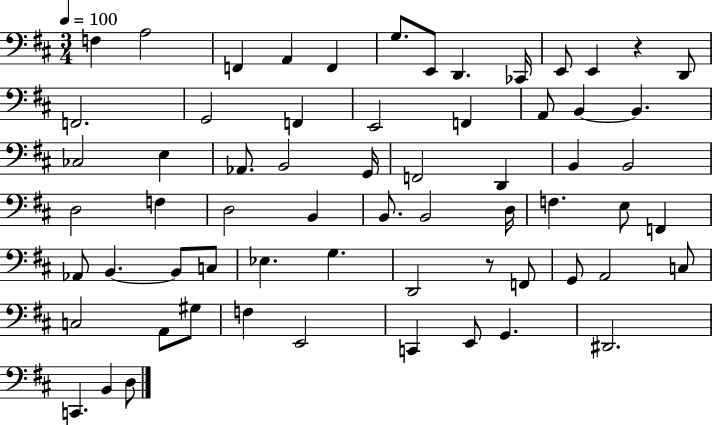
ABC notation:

X:1
T:
M:3/4
L:1/8
Q:1/4=100
K:D clef=bass
=F,2 A,4 | =F,,2 A,,2 =F,,2 | G,3/2 E,, D,,3 _C,,/2 | E,, E,,2 z2 D,, |
=F,,6 | G,,4 =F,,2 | E,,4 =F,,2 | A,, B,,2- B,,3 |
_C,4 E,2 | _A,,3/2 B,,4 G,,/2 | =F,,4 D,,2 | B,,2 B,,4 |
D,4 =F,2 | D,4 B,,2 | B,,3/2 B,,4 D,/2 | =F,3 E, =F,,2 |
_A,, B,,3- B,, =C, | _E,3 G,3 | D,,4 z =F,, | G,, A,,4 =C, |
=C,4 A,, ^G, | =F,2 E,,4 | =C,,2 E,, G,,3 | ^D,,6 |
=C,,3 B,,2 D, |]